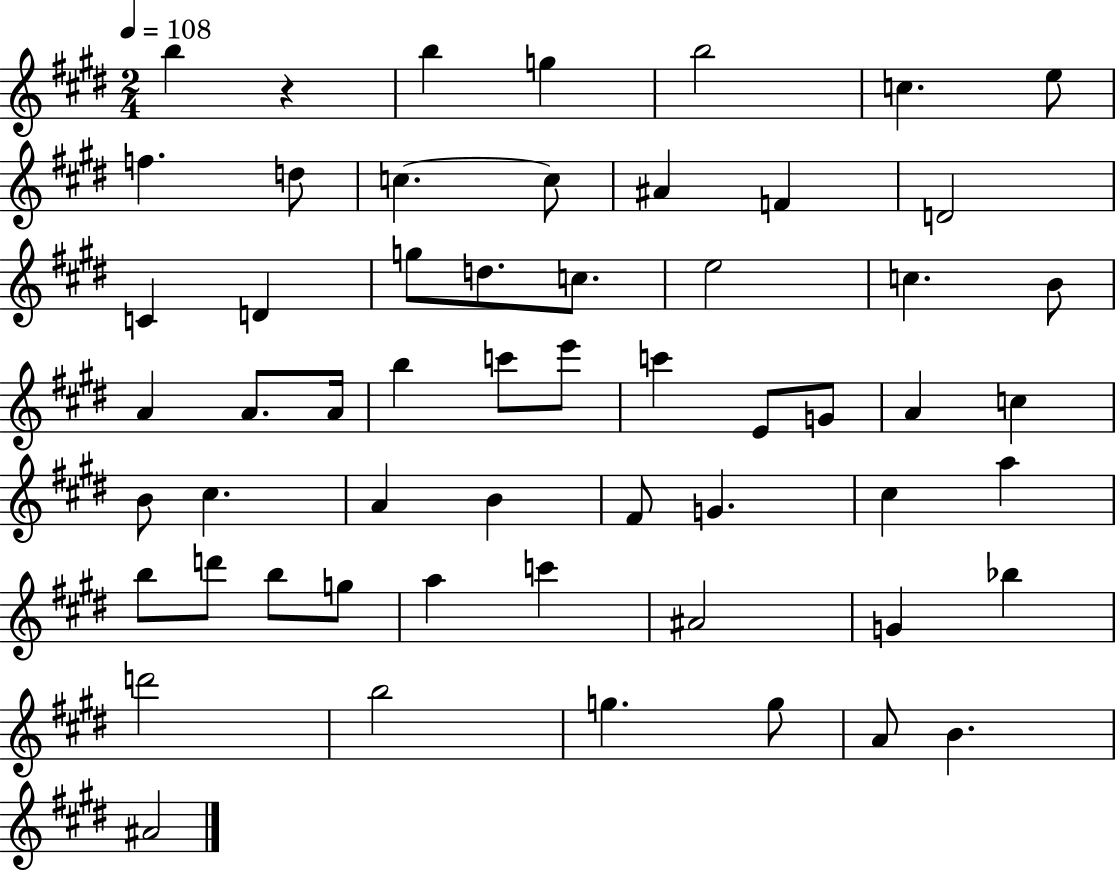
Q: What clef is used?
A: treble